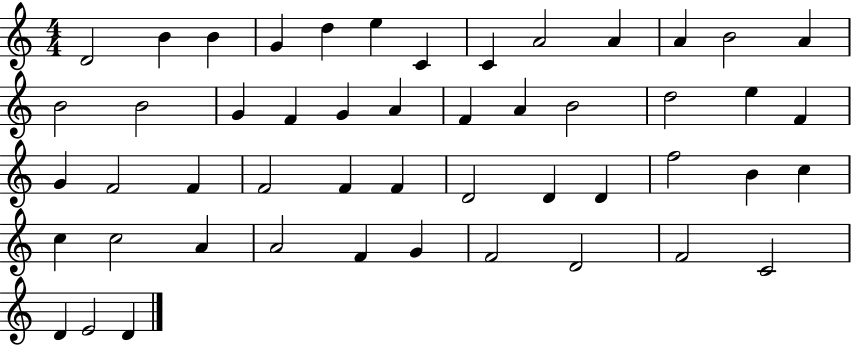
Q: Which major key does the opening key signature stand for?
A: C major